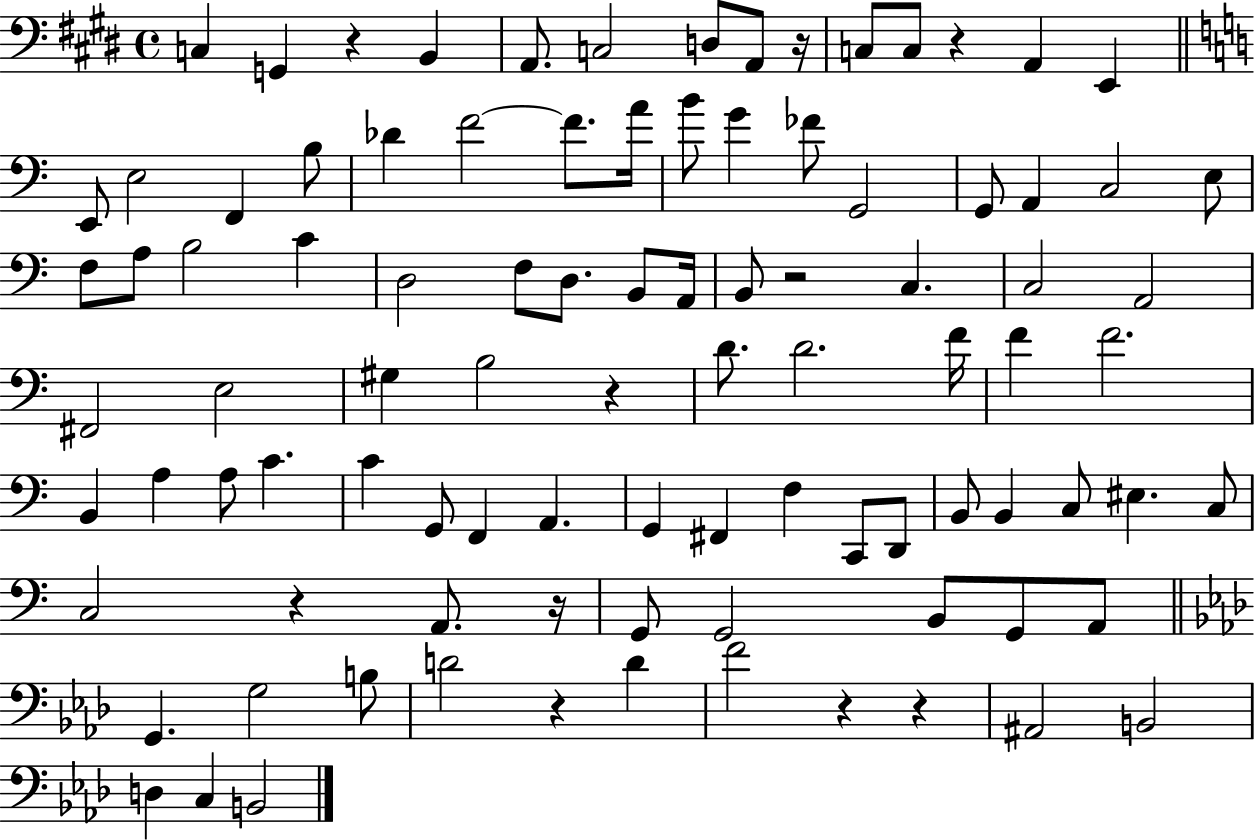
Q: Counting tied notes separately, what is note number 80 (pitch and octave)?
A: F4